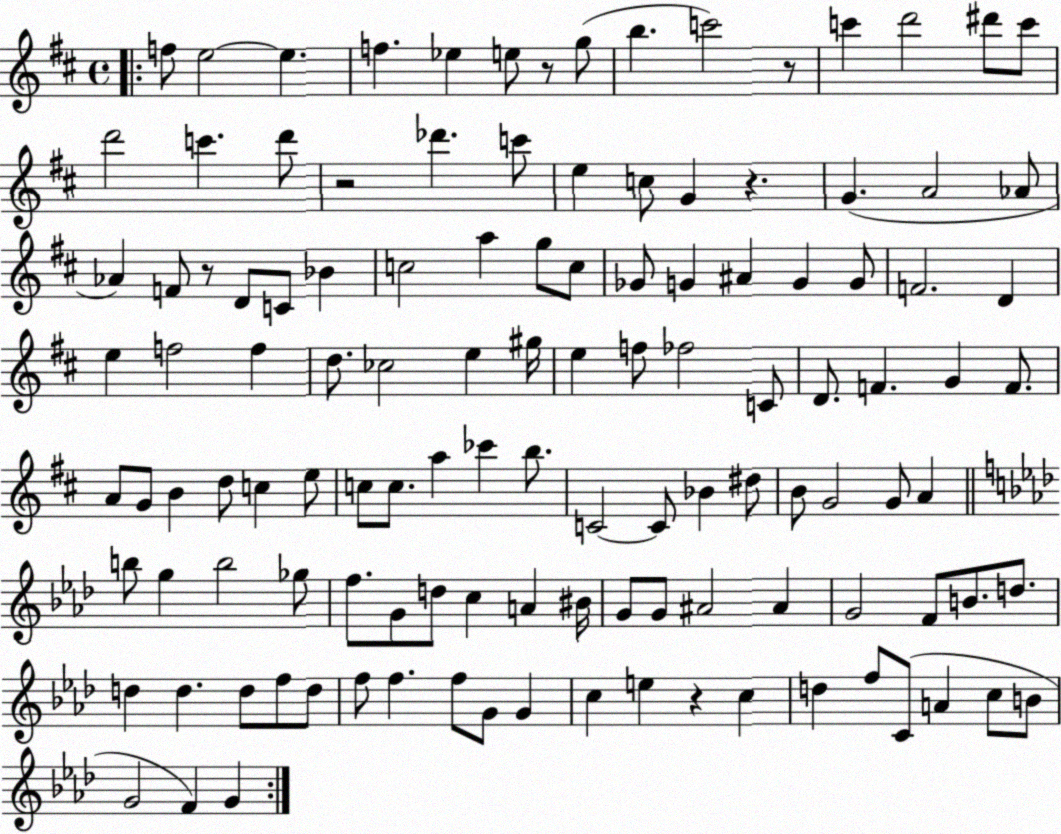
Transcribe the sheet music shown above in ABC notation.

X:1
T:
M:C
L:1/8
K:D
|: =f e4- e3 | =f3 _e2 =e z (g | b3 =c'4) z | =c'2 d'4 ^d' =c' |
d'4 =c'3 d' | z4 _d'3 =c' | e2 =c G2 z3 | (G3 A4 _A |
_A2) =F z D =C _B2 | =c4 a2 g =c | _G =G2 ^A2 =G2 =G | =F6 D2 |
e2 =f4 =f2 | d3/2 _c4 e2 ^g/2 | e2 =f _f4 =C | D3/2 =F3 G2 =F3/2 |
A G B2 d =c2 e | =c =c3/2 a2 _c'2 b3/2 | =C4- =C _B2 ^d | B G4 G A2 ||
K:Fm
=b g2 =b4 _g | f3/2 G =d c2 =A2 ^B/2 | G G ^A4 ^A2 | G4 F =B3/2 =d3/2 |
=d2 =d3 =d f =d | f f3 f G G2 | c2 =e2 z2 c2 | =d2 f (C =A2 c =B |
G4 F2) G2 :|